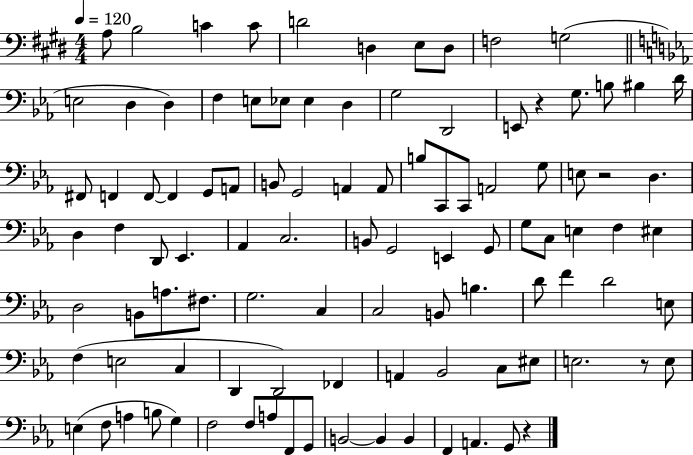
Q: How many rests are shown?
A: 4